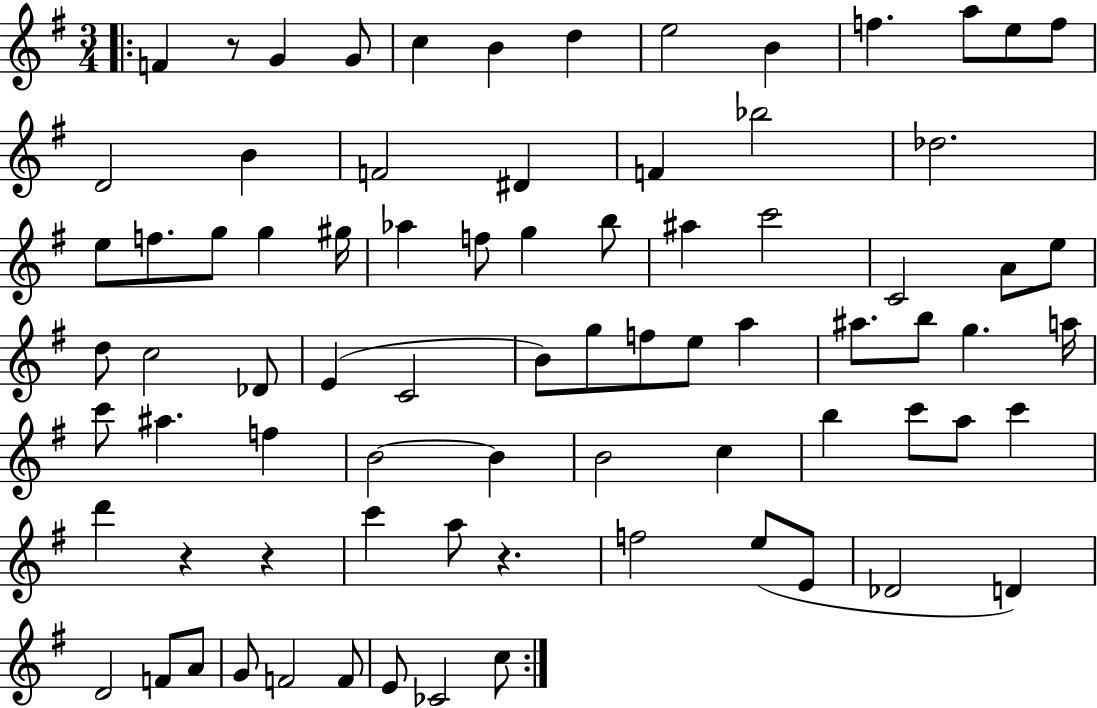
{
  \clef treble
  \numericTimeSignature
  \time 3/4
  \key g \major
  \repeat volta 2 { \bar ".|:" f'4 r8 g'4 g'8 | c''4 b'4 d''4 | e''2 b'4 | f''4. a''8 e''8 f''8 | \break d'2 b'4 | f'2 dis'4 | f'4 bes''2 | des''2. | \break e''8 f''8. g''8 g''4 gis''16 | aes''4 f''8 g''4 b''8 | ais''4 c'''2 | c'2 a'8 e''8 | \break d''8 c''2 des'8 | e'4( c'2 | b'8) g''8 f''8 e''8 a''4 | ais''8. b''8 g''4. a''16 | \break c'''8 ais''4. f''4 | b'2~ b'4 | b'2 c''4 | b''4 c'''8 a''8 c'''4 | \break d'''4 r4 r4 | c'''4 a''8 r4. | f''2 e''8( e'8 | des'2 d'4) | \break d'2 f'8 a'8 | g'8 f'2 f'8 | e'8 ces'2 c''8 | }
}